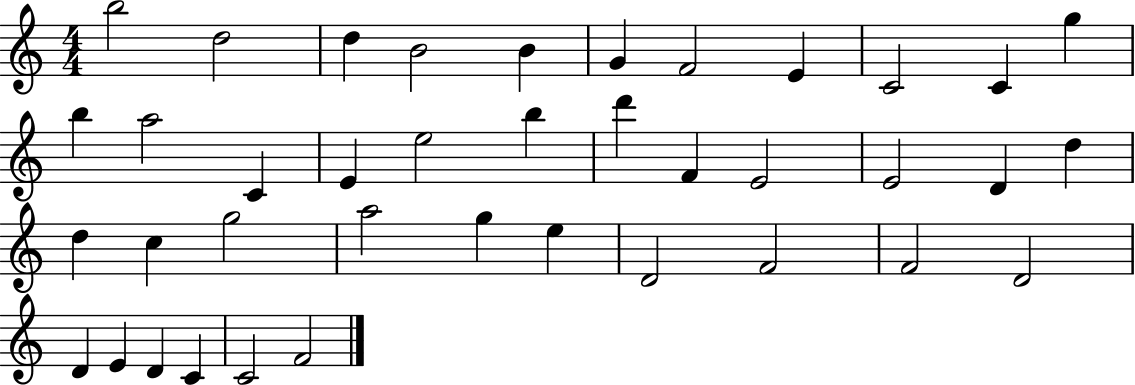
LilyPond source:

{
  \clef treble
  \numericTimeSignature
  \time 4/4
  \key c \major
  b''2 d''2 | d''4 b'2 b'4 | g'4 f'2 e'4 | c'2 c'4 g''4 | \break b''4 a''2 c'4 | e'4 e''2 b''4 | d'''4 f'4 e'2 | e'2 d'4 d''4 | \break d''4 c''4 g''2 | a''2 g''4 e''4 | d'2 f'2 | f'2 d'2 | \break d'4 e'4 d'4 c'4 | c'2 f'2 | \bar "|."
}